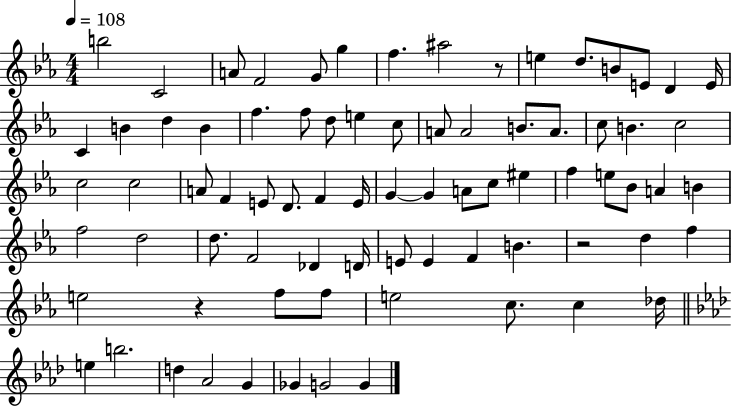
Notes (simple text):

B5/h C4/h A4/e F4/h G4/e G5/q F5/q. A#5/h R/e E5/q D5/e. B4/e E4/e D4/q E4/s C4/q B4/q D5/q B4/q F5/q. F5/e D5/e E5/q C5/e A4/e A4/h B4/e. A4/e. C5/e B4/q. C5/h C5/h C5/h A4/e F4/q E4/e D4/e. F4/q E4/s G4/q G4/q A4/e C5/e E#5/q F5/q E5/e Bb4/e A4/q B4/q F5/h D5/h D5/e. F4/h Db4/q D4/s E4/e E4/q F4/q B4/q. R/h D5/q F5/q E5/h R/q F5/e F5/e E5/h C5/e. C5/q Db5/s E5/q B5/h. D5/q Ab4/h G4/q Gb4/q G4/h G4/q